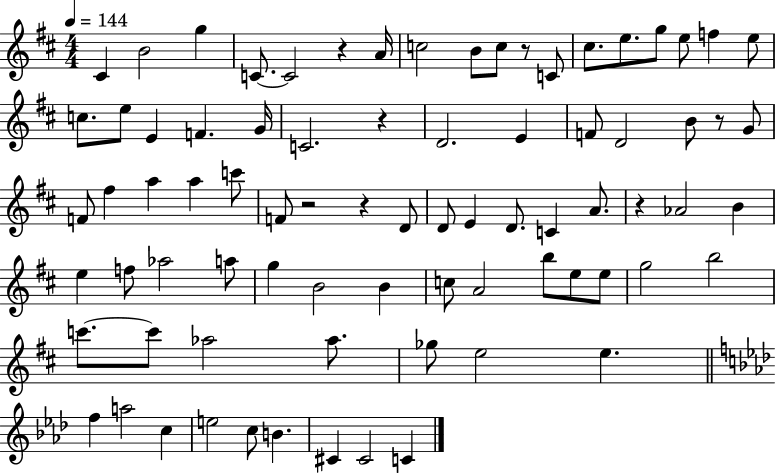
{
  \clef treble
  \numericTimeSignature
  \time 4/4
  \key d \major
  \tempo 4 = 144
  cis'4 b'2 g''4 | c'8.~ c'2 r4 a'16 | c''2 b'8 c''8 r8 c'8 | cis''8. e''8. g''8 e''8 f''4 e''8 | \break c''8. e''8 e'4 f'4. g'16 | c'2. r4 | d'2. e'4 | f'8 d'2 b'8 r8 g'8 | \break f'8 fis''4 a''4 a''4 c'''8 | f'8 r2 r4 d'8 | d'8 e'4 d'8. c'4 a'8. | r4 aes'2 b'4 | \break e''4 f''8 aes''2 a''8 | g''4 b'2 b'4 | c''8 a'2 b''8 e''8 e''8 | g''2 b''2 | \break c'''8.~ c'''8 aes''2 aes''8. | ges''8 e''2 e''4. | \bar "||" \break \key f \minor f''4 a''2 c''4 | e''2 c''8 b'4. | cis'4 cis'2 c'4 | \bar "|."
}